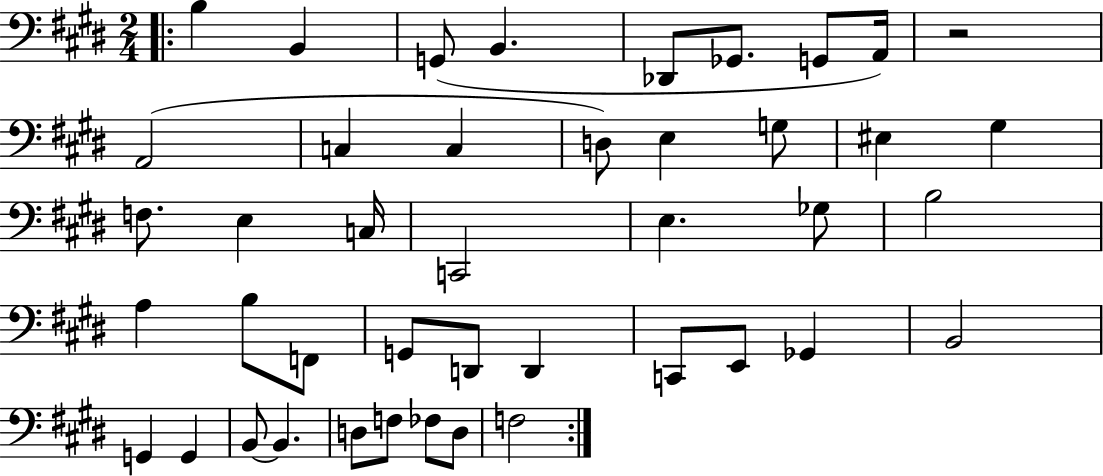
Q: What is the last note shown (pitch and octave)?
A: F3